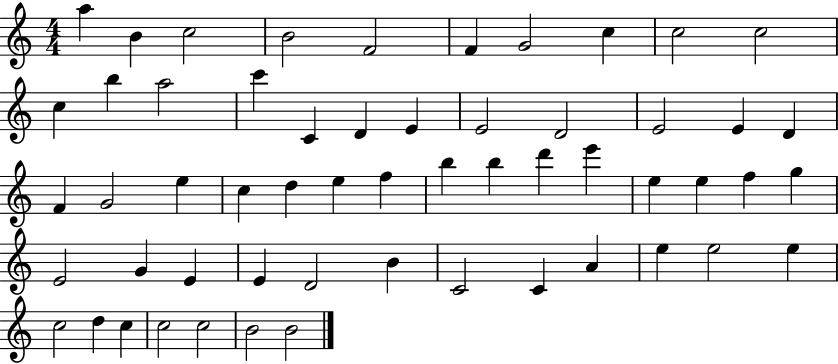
X:1
T:
M:4/4
L:1/8
K:C
a2 B2 c4 | B4 F4 | F2 G4 c2 | c4 c4 |
c2 b2 a4 | c'2 C2 D2 E2 | E4 D4 | E4 E2 D2 |
F2 G4 e2 | c2 d2 e2 f2 | b2 b2 d'2 e'2 | e2 e2 f2 g2 |
E4 G2 E2 | E2 D4 B2 | C4 C2 A2 | e2 e4 e2 |
c4 d2 c2 | c4 c4 | B4 B4 |]